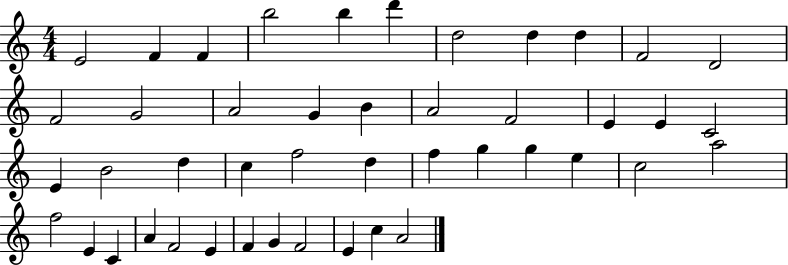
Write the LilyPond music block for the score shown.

{
  \clef treble
  \numericTimeSignature
  \time 4/4
  \key c \major
  e'2 f'4 f'4 | b''2 b''4 d'''4 | d''2 d''4 d''4 | f'2 d'2 | \break f'2 g'2 | a'2 g'4 b'4 | a'2 f'2 | e'4 e'4 c'2 | \break e'4 b'2 d''4 | c''4 f''2 d''4 | f''4 g''4 g''4 e''4 | c''2 a''2 | \break f''2 e'4 c'4 | a'4 f'2 e'4 | f'4 g'4 f'2 | e'4 c''4 a'2 | \break \bar "|."
}